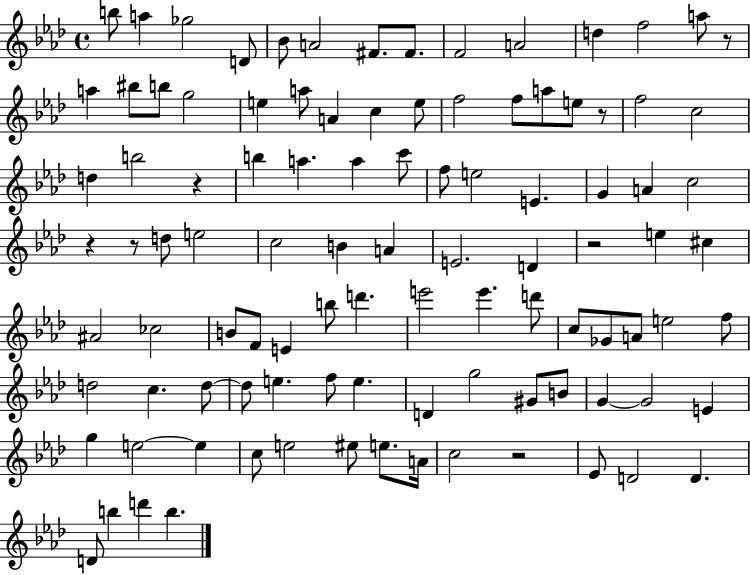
X:1
T:
M:C
L:1/8
K:Ab
=b =a2 _g4 =D | B =A4 ^F3/2 ^F3/2 | F4 =A4 | =d2 f4 =a z |
=a2 ^b =b g4 | =e2 =a =A2 c2 =e | f4 f =a =e z | f4 c4 |
=d2 =b4 z2 | =b2 =a3 =a2 c' | f =e4 =E3 | G2 =A2 c4 |
z2 z =d =e4 | c4 =B2 =A2 | =E6 =D2 | z4 =e2 ^c2 |
^A4 _c4 | =B F =E2 =b =d'3 | =e'4 =e'3 =d' | c _G =A =e4 f |
=d4 c3 =d- | =d =e3 f =e3 | =D2 g4 ^G =B | G2- G4 =E2 |
g2 =e4- =e2 | c =e4 ^e =e3/2 =A/2 | c4 z4 | E =D4 =D3 |
=D =b2 =d'2 =b3 |]